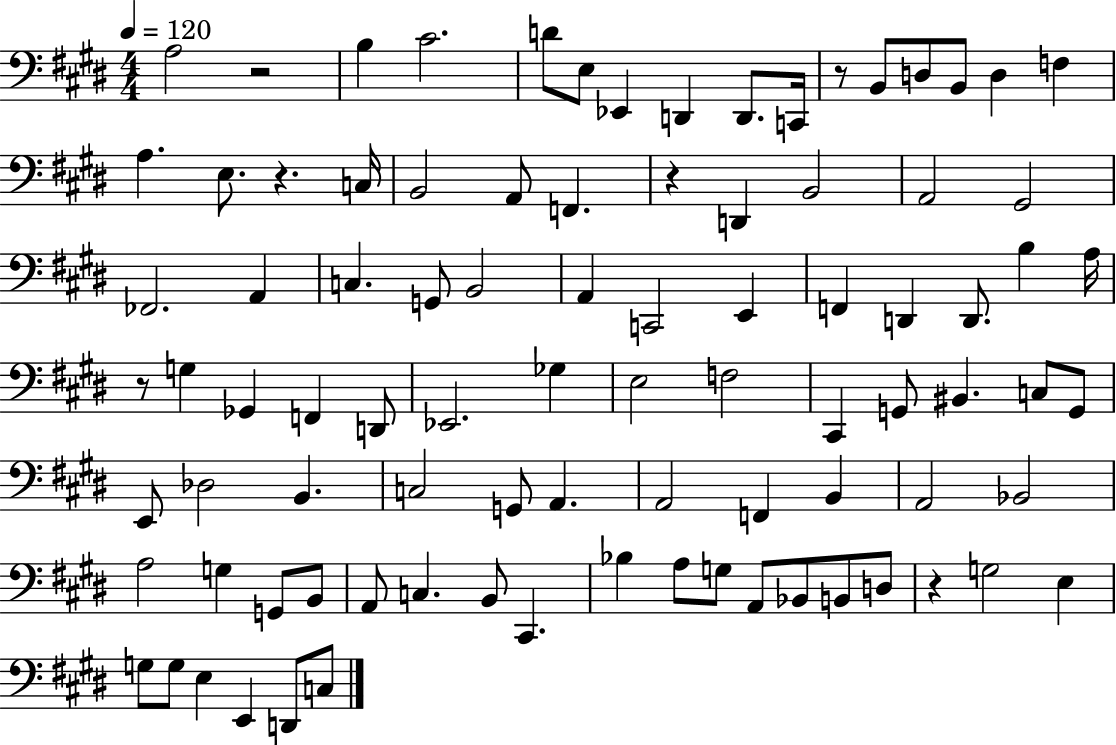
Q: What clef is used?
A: bass